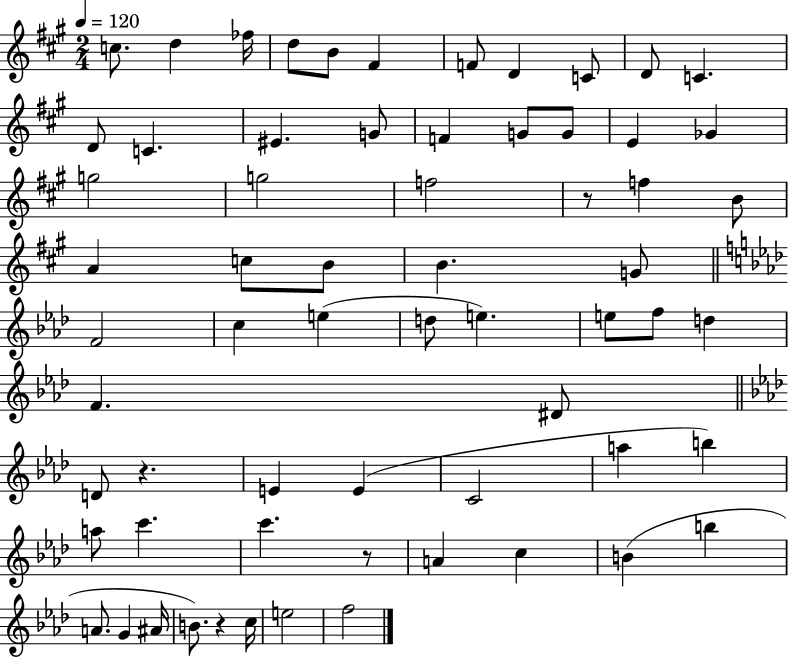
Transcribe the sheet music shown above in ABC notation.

X:1
T:
M:2/4
L:1/8
Q:1/4=120
K:A
=c3/2 d2 _f/2 | d B F2 | =F D2 =C | D =C3 |
D =C3 | ^E3 =G | =F2 =G =G | E2 _G2 |
=g4 | =g4 | =f4 | z =f2 B |
A2 =c B | B3 =G ||
K:Fm
F4 | c2 (=e2 | =d =e3) | =e f =d2 |
F3 ^D ||
K:Ab
=D z3 | =E2 (=E2 | C4 | =a2 =b2) |
=a c'3 | c'3 z | =A2 c2 | (=B2 =b2 |
=A3/2 G2 ^A/2 | =B3/2) z2 c/2 | =e4 | f4 |]